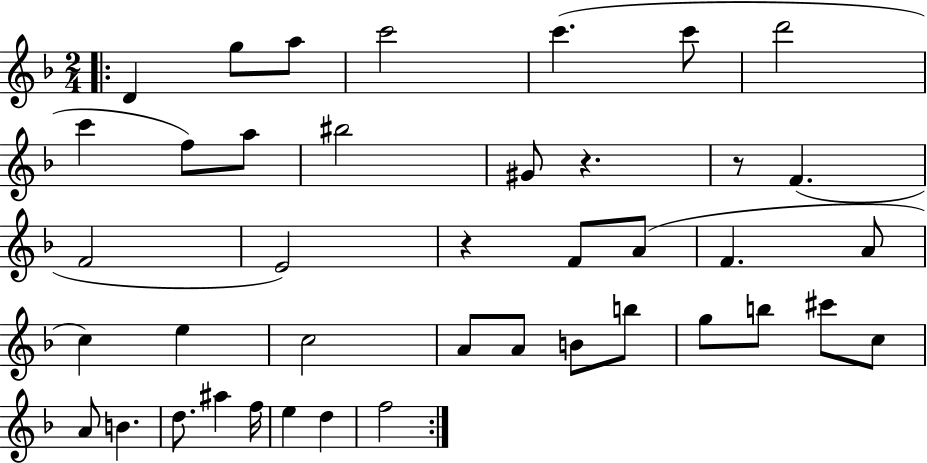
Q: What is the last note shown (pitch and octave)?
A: F5